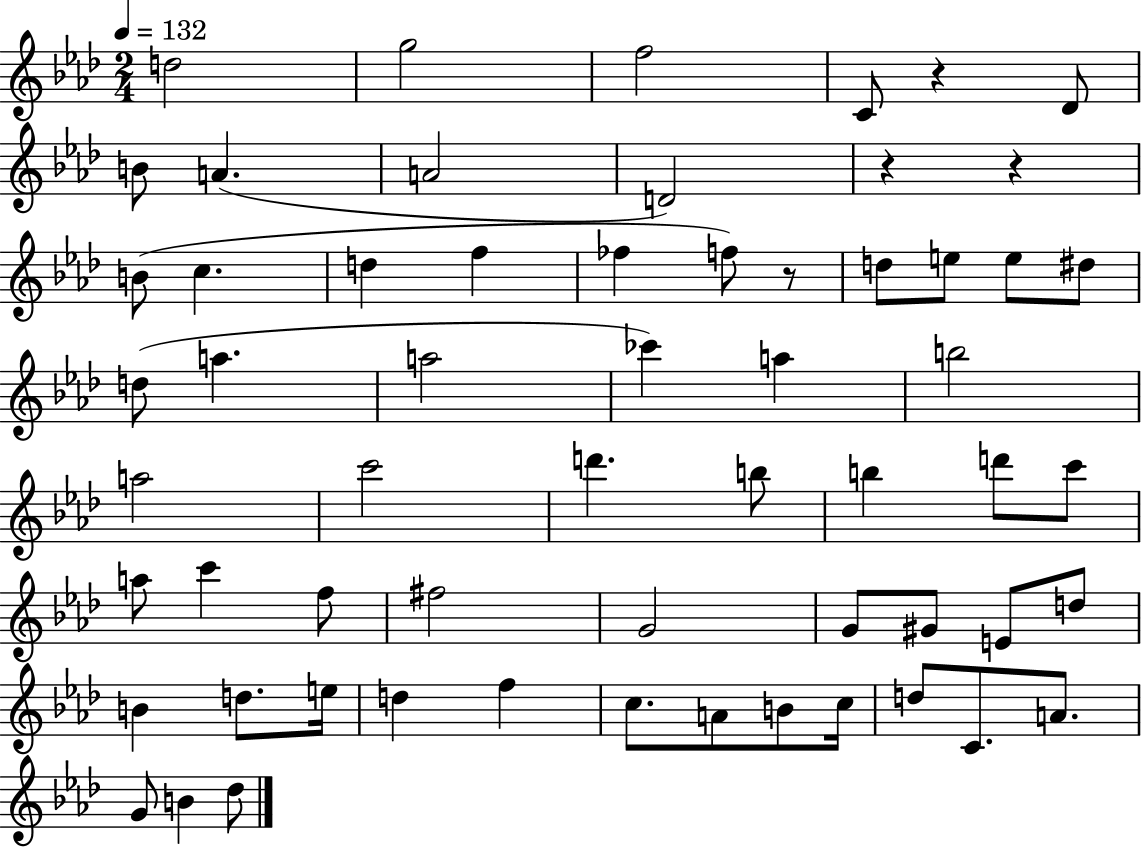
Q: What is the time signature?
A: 2/4